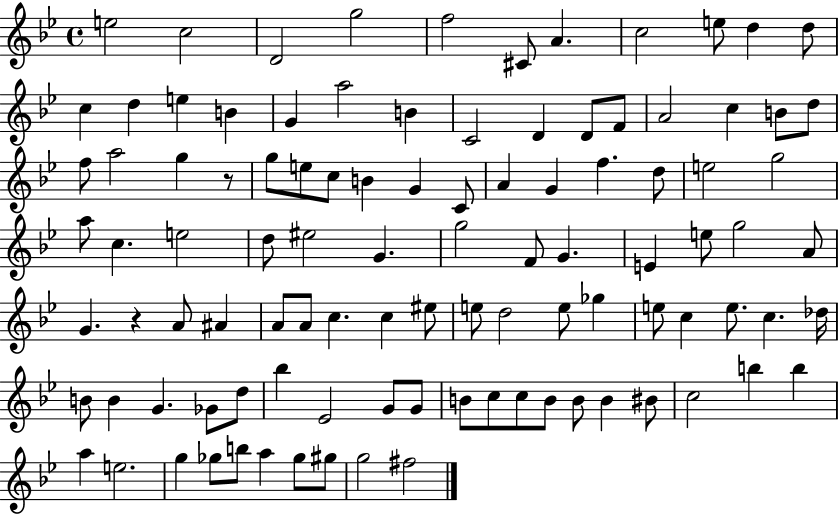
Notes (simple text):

E5/h C5/h D4/h G5/h F5/h C#4/e A4/q. C5/h E5/e D5/q D5/e C5/q D5/q E5/q B4/q G4/q A5/h B4/q C4/h D4/q D4/e F4/e A4/h C5/q B4/e D5/e F5/e A5/h G5/q R/e G5/e E5/e C5/e B4/q G4/q C4/e A4/q G4/q F5/q. D5/e E5/h G5/h A5/e C5/q. E5/h D5/e E#5/h G4/q. G5/h F4/e G4/q. E4/q E5/e G5/h A4/e G4/q. R/q A4/e A#4/q A4/e A4/e C5/q. C5/q E#5/e E5/e D5/h E5/e Gb5/q E5/e C5/q E5/e. C5/q. Db5/s B4/e B4/q G4/q. Gb4/e D5/e Bb5/q Eb4/h G4/e G4/e B4/e C5/e C5/e B4/e B4/e B4/q B#4/e C5/h B5/q B5/q A5/q E5/h. G5/q Gb5/e B5/e A5/q Gb5/e G#5/e G5/h F#5/h